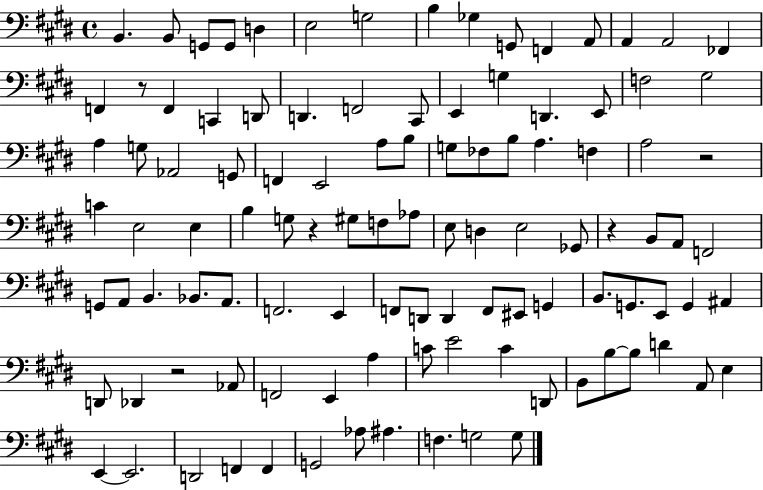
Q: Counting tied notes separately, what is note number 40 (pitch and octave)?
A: A3